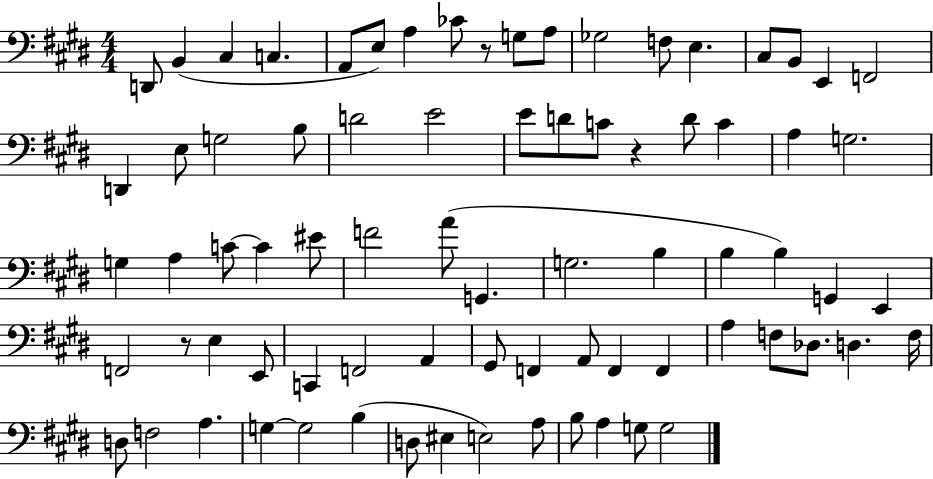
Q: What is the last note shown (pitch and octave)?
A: G3